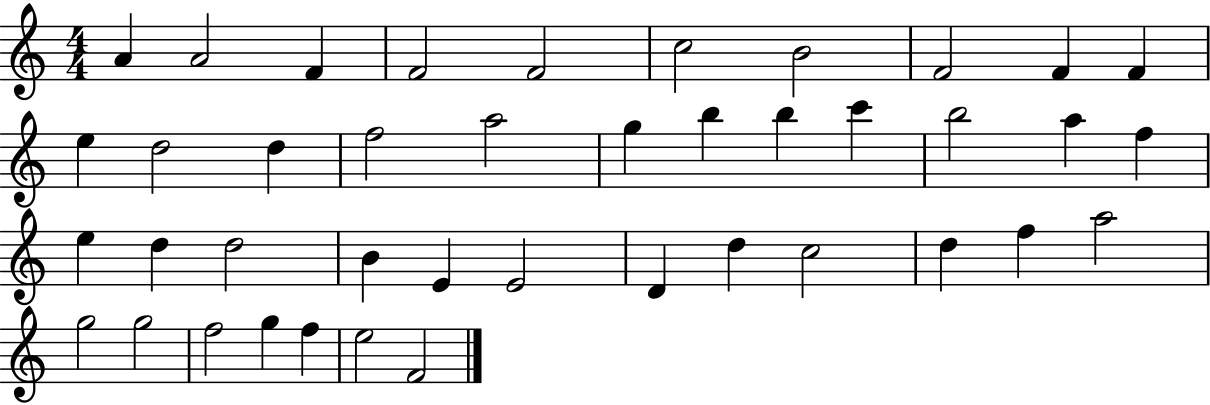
A4/q A4/h F4/q F4/h F4/h C5/h B4/h F4/h F4/q F4/q E5/q D5/h D5/q F5/h A5/h G5/q B5/q B5/q C6/q B5/h A5/q F5/q E5/q D5/q D5/h B4/q E4/q E4/h D4/q D5/q C5/h D5/q F5/q A5/h G5/h G5/h F5/h G5/q F5/q E5/h F4/h